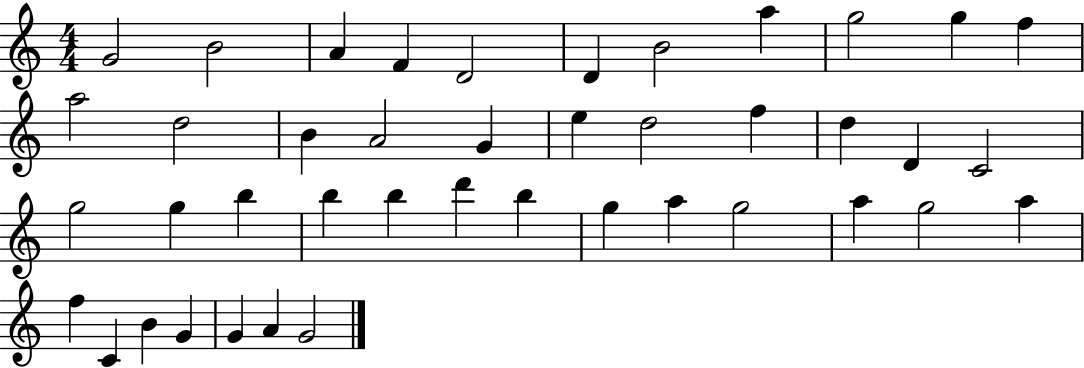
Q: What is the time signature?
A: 4/4